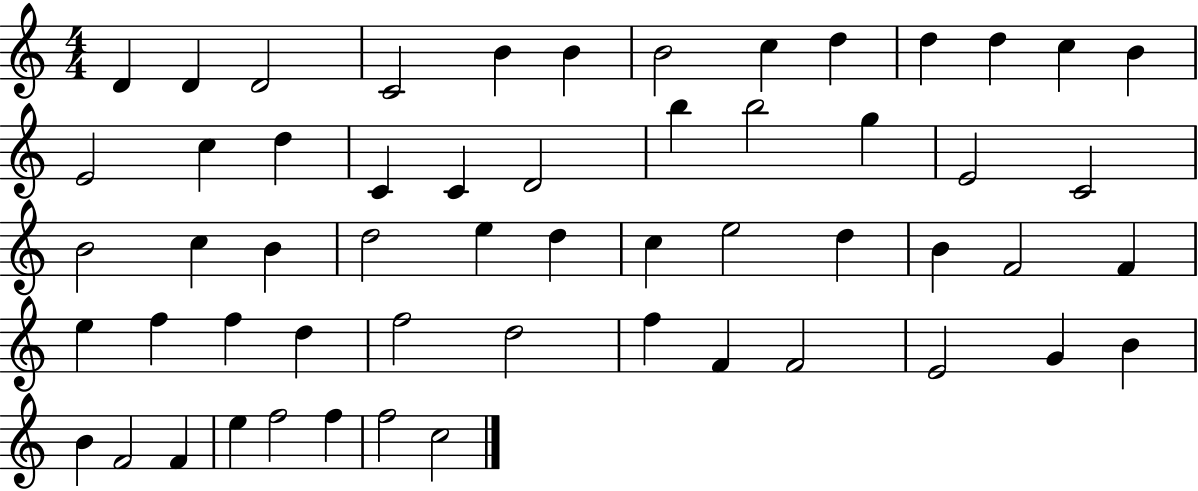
{
  \clef treble
  \numericTimeSignature
  \time 4/4
  \key c \major
  d'4 d'4 d'2 | c'2 b'4 b'4 | b'2 c''4 d''4 | d''4 d''4 c''4 b'4 | \break e'2 c''4 d''4 | c'4 c'4 d'2 | b''4 b''2 g''4 | e'2 c'2 | \break b'2 c''4 b'4 | d''2 e''4 d''4 | c''4 e''2 d''4 | b'4 f'2 f'4 | \break e''4 f''4 f''4 d''4 | f''2 d''2 | f''4 f'4 f'2 | e'2 g'4 b'4 | \break b'4 f'2 f'4 | e''4 f''2 f''4 | f''2 c''2 | \bar "|."
}